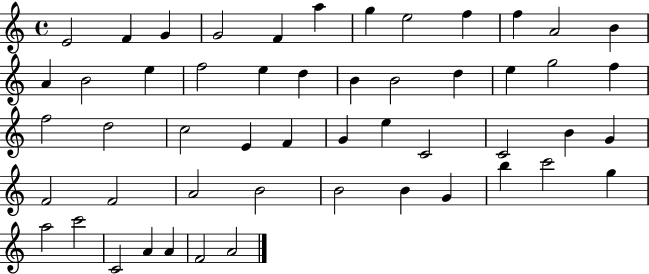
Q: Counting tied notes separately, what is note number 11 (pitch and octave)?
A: A4